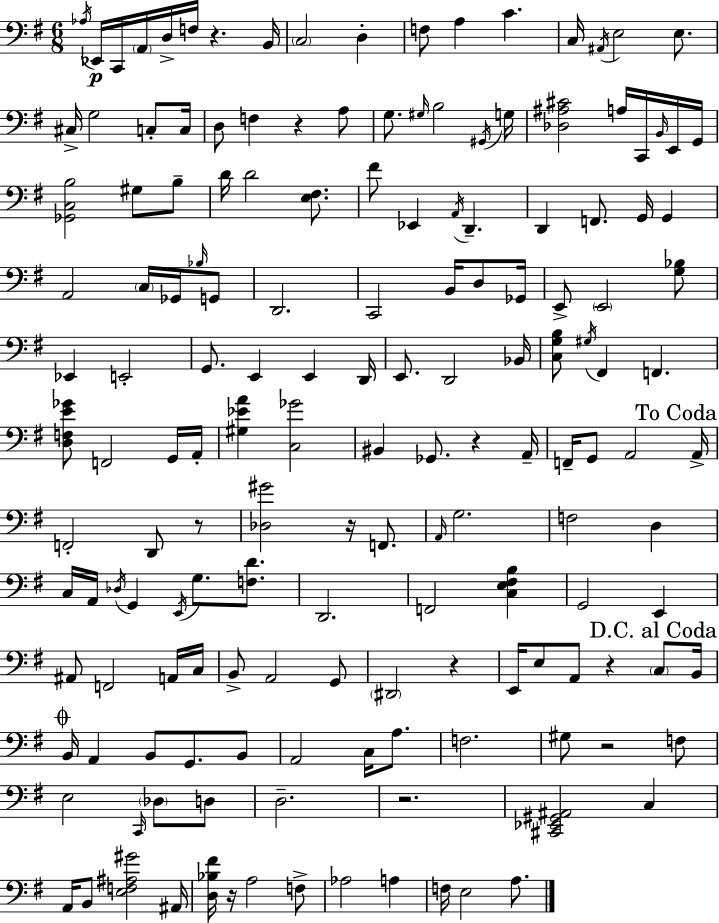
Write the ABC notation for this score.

X:1
T:
M:6/8
L:1/8
K:Em clef=bass
{/_A,/2} !p!_E,,/2 C,,/2 =A,,/2 !accent!D,/2 =F,/2 z3 B,,/2 | C,4 .D,2 | =F, A,2 C3 | C,/2 {/^A,,/2} E,4 E,3/2 |
!accent!^C,/2 G,4 .=C, =C,/2 | D, =F,2 z2 A, | G,3/2 {^G,/2} B,4 {/^G,,/2} =G,/2 | [_D,^A,^C]4 =A,/2 =C,,/2 {B,,/2} E,,/2 G,,/2 |
[_G,,C,B,]4 ^G, !tenuto!B, | D/2 D4 [E,F,]3/2 | F _E,,2 {/A,,/2} !tenuto!D,,3 | D,,2 =F,,3/2 G,,/2 G,,2 |
A,,4 C,/2 _G,,/2 {_B,/2} =G,, | D,,6 | C,,4 B,,/2 D, _G,,/2 | !accent!E,, E,,4 [G,_B,] |
_E,,2 .=E,,4 | G,,3/2 E,,2 E,,2 D,,/2 | E,,3/2 D,,4 _B,,/2 | [C,G,B,] {/^G,/2} F,,2 =F,,3 |
[D,=F,E_G] =F,,4 =G,,/2 .A,,/2 | [^G,_EA]2 [C,_G]4 | ^B,,2 _G,,3/2 z2 !tenuto!A,,/2 | !tenuto!=F,,/2 G,, A,,4 !accent!A,,/2 "^To Coda"|
.=F,,4 D,, z | [_D,^G]4 z/2 =F,,3/2 | {A,,/2} G,6 | =F,4 D,2 |
C,/2 A,,/2 {/_D,/2} G,,2 {/E,,/2} G,3/2 [=F,=D]3/2 | D,,6 | =F,,4 [C,E,^F,B,]2 | G,,4 E,,2 |
^A,, =F,,4 =A,,/2 C,/2 | !accent!B,, A,,4 G,, | ^D,,4 z2 | E,,/2 E, A,, z2 C, B,,/2 "^D.C. al Coda"|
!coda!B,,/2 A,,2 B,, G,,3/2 B,, | A,,4 C,/2 A,3/2 | =F,6 | ^G, z4 =F, |
E,4 {C,,/2} _D, =D, | !tenuto!D,6 | z6 | [^C,,_E,,^G,,^A,,]4 =C,2 |
A,,/2 B,, [E,=F,^A,^G]4 ^A,,/2 | [D,_B,F]/2 z/2 A,4 !accent!=F, | _A,4 =A,2 | =F,/2 E,4 A,3/2 |]